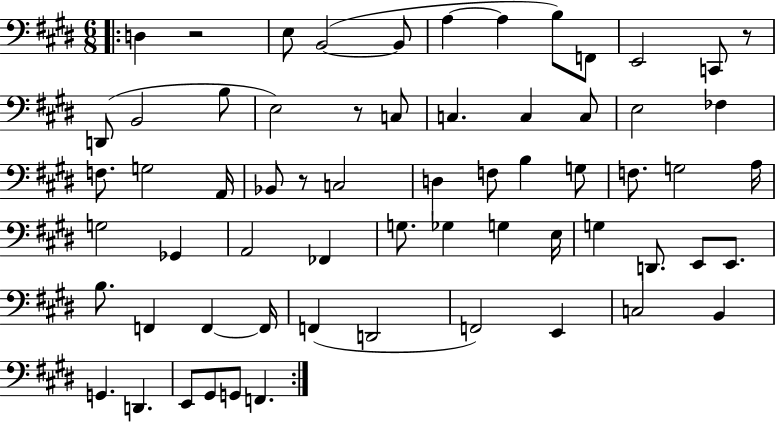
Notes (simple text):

D3/q R/h E3/e B2/h B2/e A3/q A3/q B3/e F2/e E2/h C2/e R/e D2/e B2/h B3/e E3/h R/e C3/e C3/q. C3/q C3/e E3/h Fb3/q F3/e. G3/h A2/s Bb2/e R/e C3/h D3/q F3/e B3/q G3/e F3/e. G3/h A3/s G3/h Gb2/q A2/h Fb2/q G3/e. Gb3/q G3/q E3/s G3/q D2/e. E2/e E2/e. B3/e. F2/q F2/q F2/s F2/q D2/h F2/h E2/q C3/h B2/q G2/q. D2/q. E2/e G#2/e G2/e F2/q.